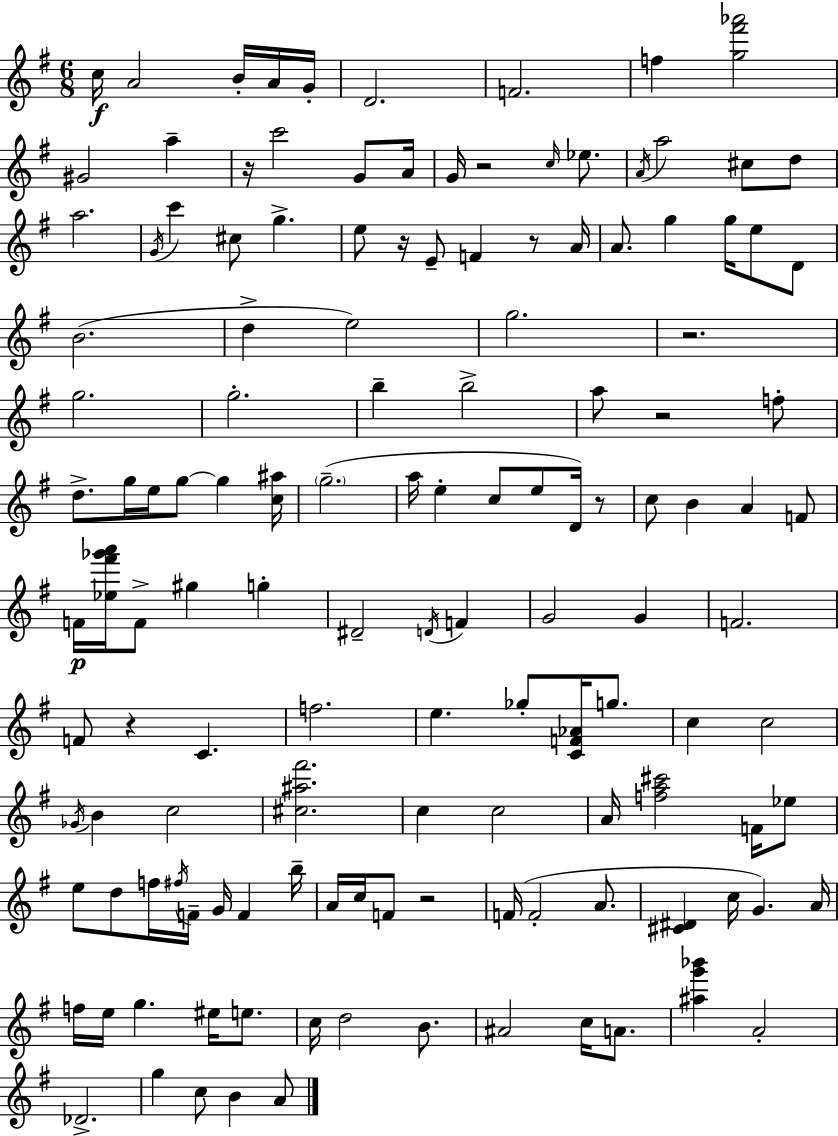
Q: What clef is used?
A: treble